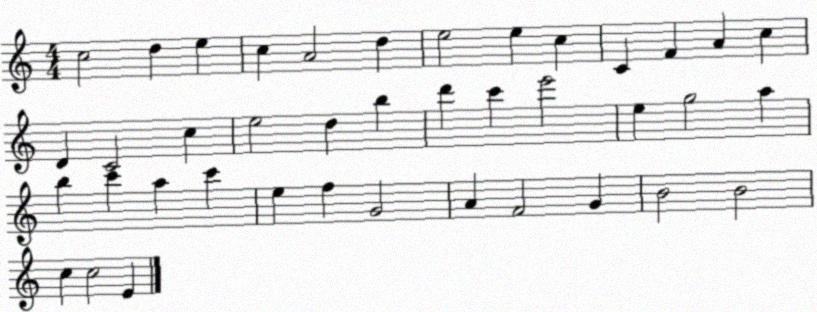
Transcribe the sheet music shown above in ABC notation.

X:1
T:
M:4/4
L:1/8
K:C
c4 d2 e2 | c2 A4 d2 | e4 e2 c2 | C2 F2 A2 c2 |
D2 C4 c2 | e4 d2 b2 | d'2 c'2 e'4 | e2 g4 a2 |
b2 c'2 a2 c'2 | e2 f2 G4 | A2 F4 G2 | B4 B4 |
c2 c4 E2 |]